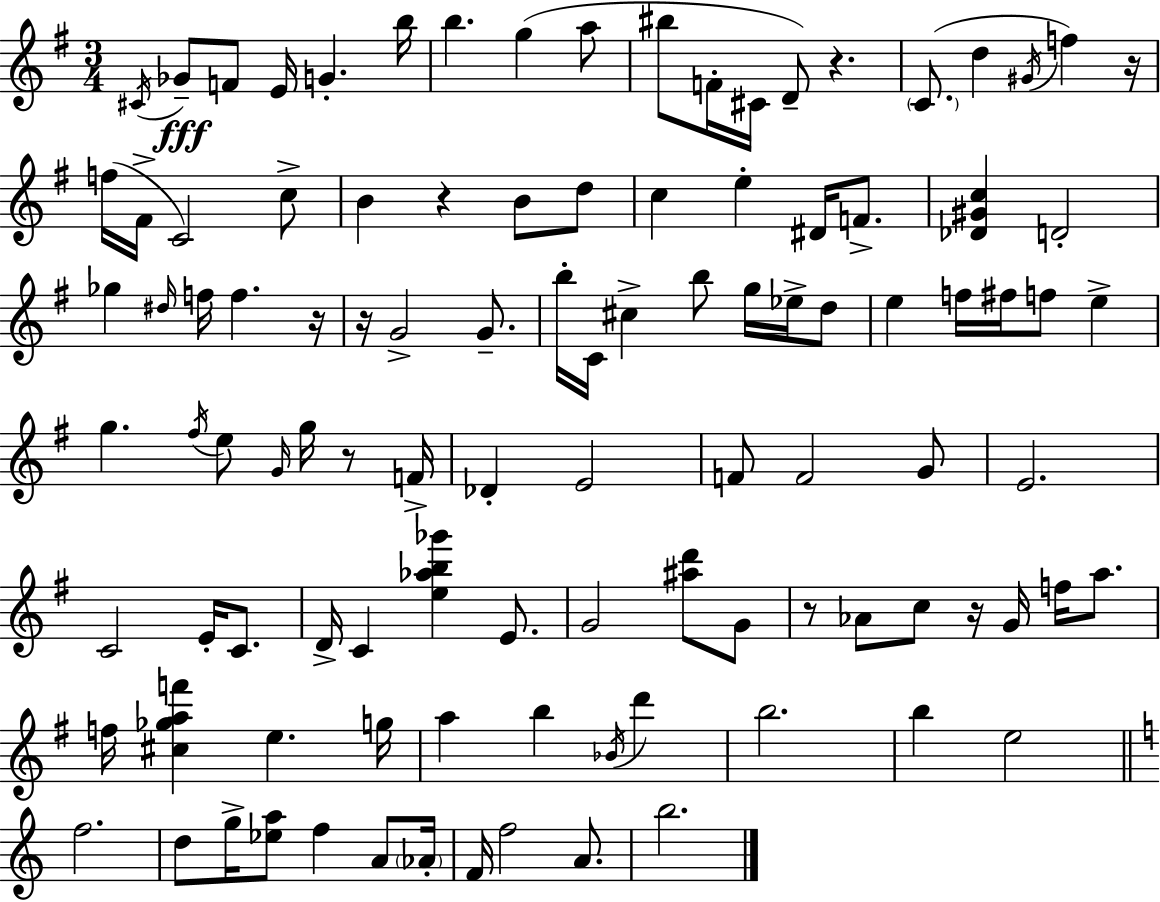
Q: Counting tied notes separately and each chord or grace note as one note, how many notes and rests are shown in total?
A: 105